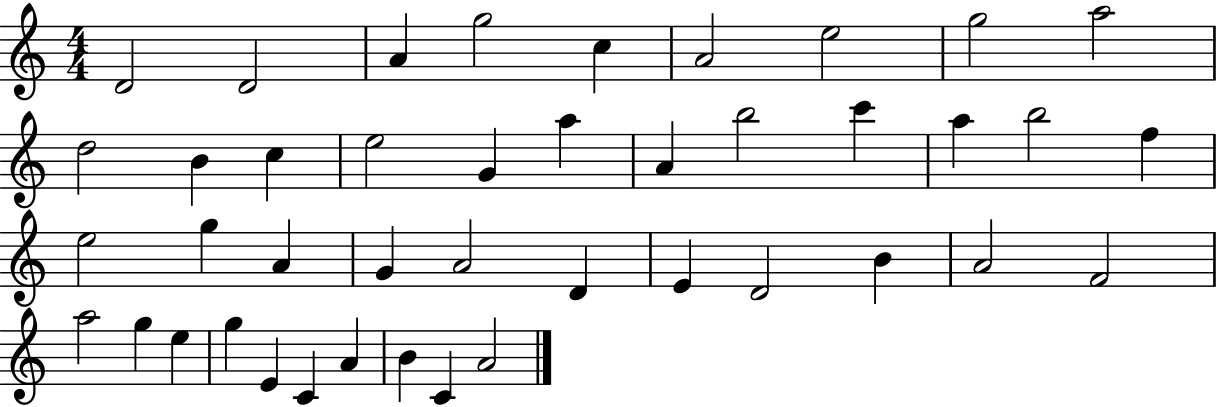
D4/h D4/h A4/q G5/h C5/q A4/h E5/h G5/h A5/h D5/h B4/q C5/q E5/h G4/q A5/q A4/q B5/h C6/q A5/q B5/h F5/q E5/h G5/q A4/q G4/q A4/h D4/q E4/q D4/h B4/q A4/h F4/h A5/h G5/q E5/q G5/q E4/q C4/q A4/q B4/q C4/q A4/h